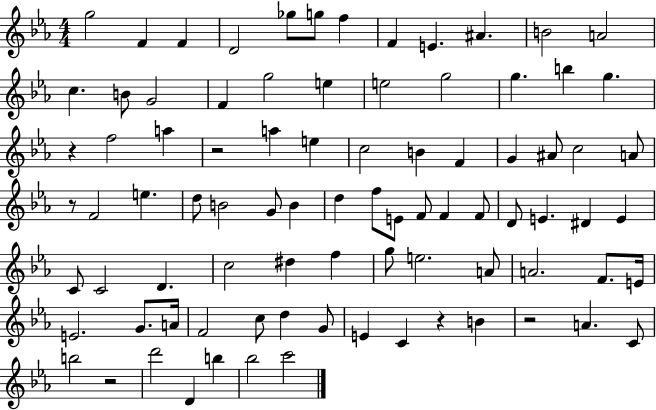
G5/h F4/q F4/q D4/h Gb5/e G5/e F5/q F4/q E4/q. A#4/q. B4/h A4/h C5/q. B4/e G4/h F4/q G5/h E5/q E5/h G5/h G5/q. B5/q G5/q. R/q F5/h A5/q R/h A5/q E5/q C5/h B4/q F4/q G4/q A#4/e C5/h A4/e R/e F4/h E5/q. D5/e B4/h G4/e B4/q D5/q F5/e E4/e F4/e F4/q F4/e D4/e E4/q. D#4/q E4/q C4/e C4/h D4/q. C5/h D#5/q F5/q G5/e E5/h. A4/e A4/h. F4/e. E4/s E4/h. G4/e. A4/s F4/h C5/e D5/q G4/e E4/q C4/q R/q B4/q R/h A4/q. C4/e B5/h R/h D6/h D4/q B5/q Bb5/h C6/h